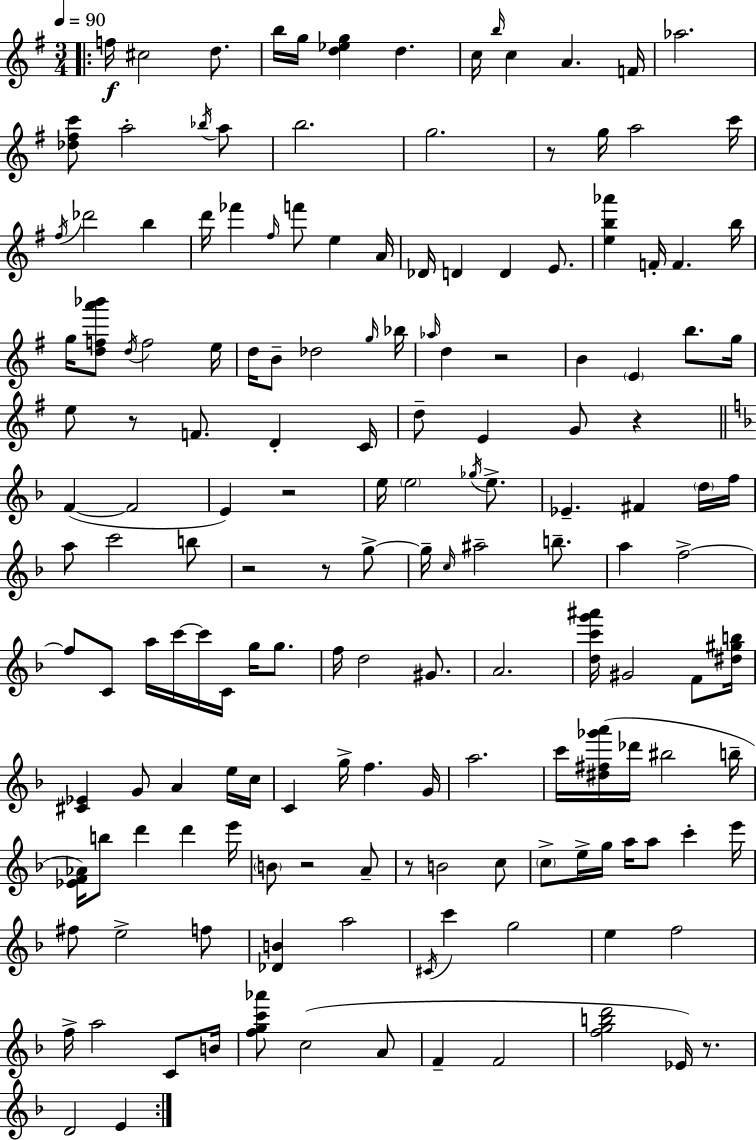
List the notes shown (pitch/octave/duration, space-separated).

F5/s C#5/h D5/e. B5/s G5/s [D5,Eb5,G5]/q D5/q. C5/s {B5/s} C5/q A4/q. F4/s Ab5/h. [Db5,F#5,C6]/e A5/h {Bb5/s} A5/e B5/h. G5/h. R/e G5/s A5/h C6/s {F#5/s} Db6/h B5/q D6/s Fb6/q {F#5/s} F6/e E5/q A4/s Db4/s D4/q D4/q E4/e. [E5,B5,Ab6]/q F4/s F4/q. B5/s G5/s [D5,F5,A6,Bb6]/e {D5/s} F5/h E5/s D5/s B4/e Db5/h {G5/s} Bb5/s {Ab5/s} D5/q R/h B4/q E4/q B5/e. G5/s E5/e R/e F4/e. D4/q C4/s D5/e E4/q G4/e R/q F4/q F4/h E4/q R/h E5/s E5/h {Gb5/s} E5/e. Eb4/q. F#4/q D5/s F5/s A5/e C6/h B5/e R/h R/e G5/e G5/s {C5/s} A#5/h B5/e. A5/q F5/h F5/e C4/e A5/s C6/s C6/s C4/s G5/s G5/e. F5/s D5/h G#4/e. A4/h. [D5,C6,G6,A#6]/s G#4/h F4/e [D#5,G#5,B5]/s [C#4,Eb4]/q G4/e A4/q E5/s C5/s C4/q G5/s F5/q. G4/s A5/h. C6/s [D#5,F#5,Gb6,A6]/s Db6/s B#5/h B5/s [Eb4,F4,Ab4]/s B5/e D6/q D6/q E6/s B4/e R/h A4/e R/e B4/h C5/e C5/e E5/s G5/s A5/s A5/e C6/q E6/s F#5/e E5/h F5/e [Db4,B4]/q A5/h {C#4/s} C6/q G5/h E5/q F5/h F5/s A5/h C4/e B4/s [F5,G5,C6,Ab6]/e C5/h A4/e F4/q F4/h [F5,G5,B5,D6]/h Eb4/s R/e. D4/h E4/q